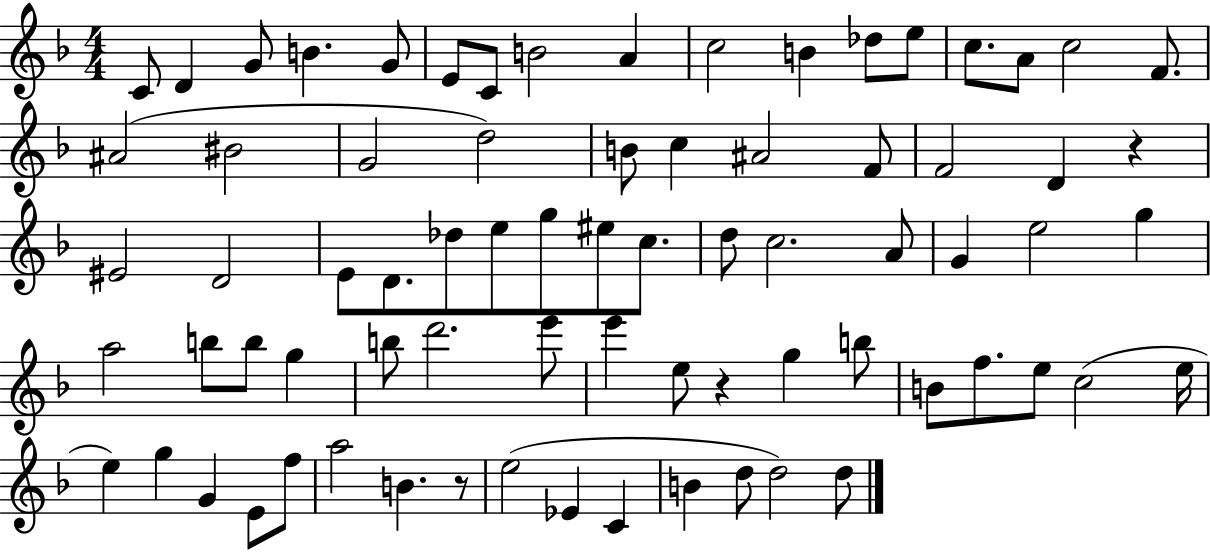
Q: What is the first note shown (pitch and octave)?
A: C4